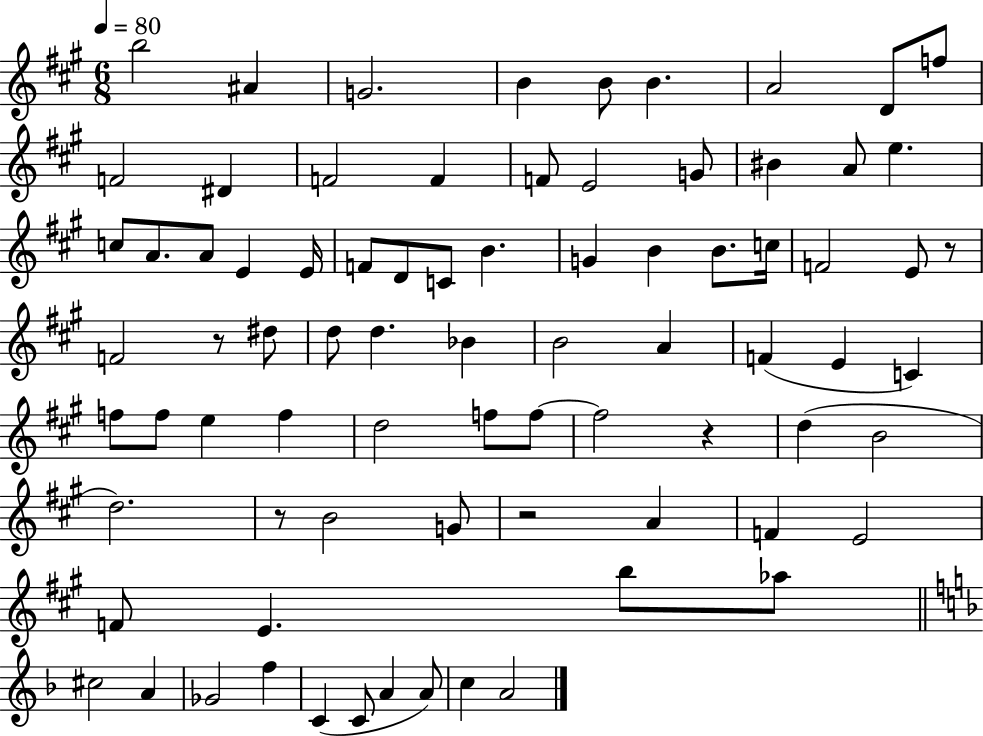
X:1
T:
M:6/8
L:1/8
Q:1/4=80
K:A
b4 ^A2 | =G6 | B2 B B3 | A4 D =f |
=F4 ^D2 | =F4 =F2 | =F E4 =G | ^B2 A e3 |
=c A3/2 A E2 E/2 | =F D =C B3 | =G2 B2 B3/2 =c/2 | =F4 E z |
=F4 z ^d | d d3 _B2 | B4 A2 | (=F2 E2 =C2) |
=f =f e2 =f2 | d4 =f =f- | =f4 z2 | (d2 B4 |
d6) | z B4 =G | z4 A2 | =F2 E4 |
=F E3 b _a ||
K:Dm
^c4 A2 | _G4 f2 | (C2 C A2 A) | c2 A4 |]